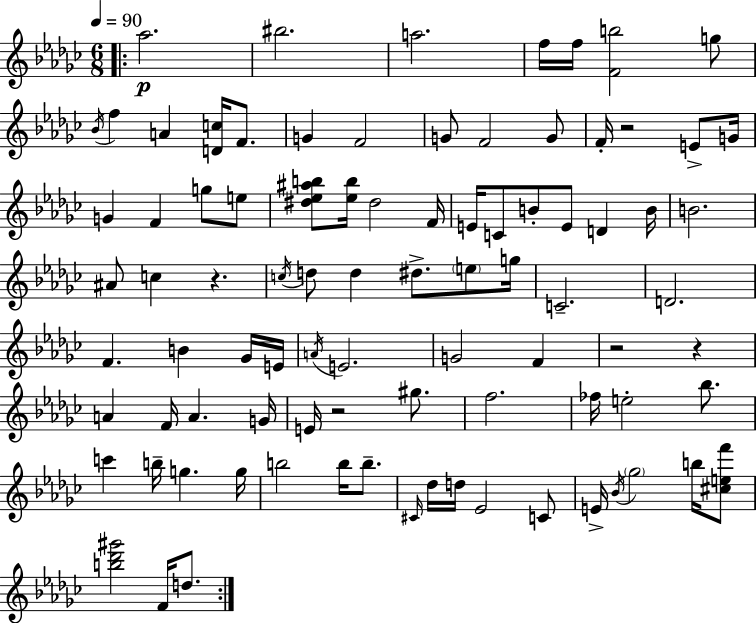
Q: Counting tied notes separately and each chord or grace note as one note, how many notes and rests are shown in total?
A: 88